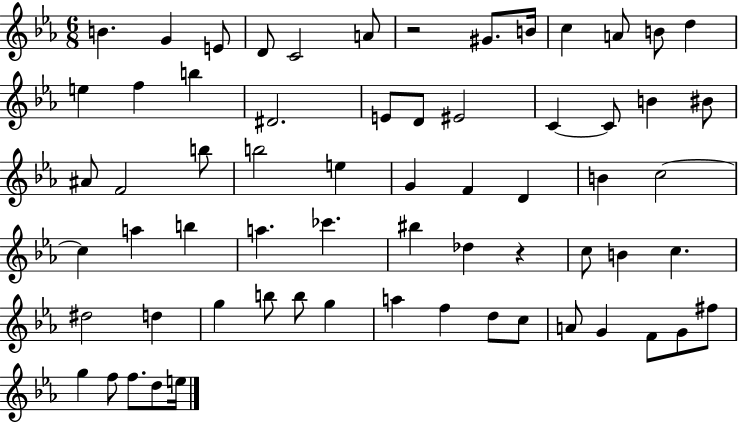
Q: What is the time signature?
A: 6/8